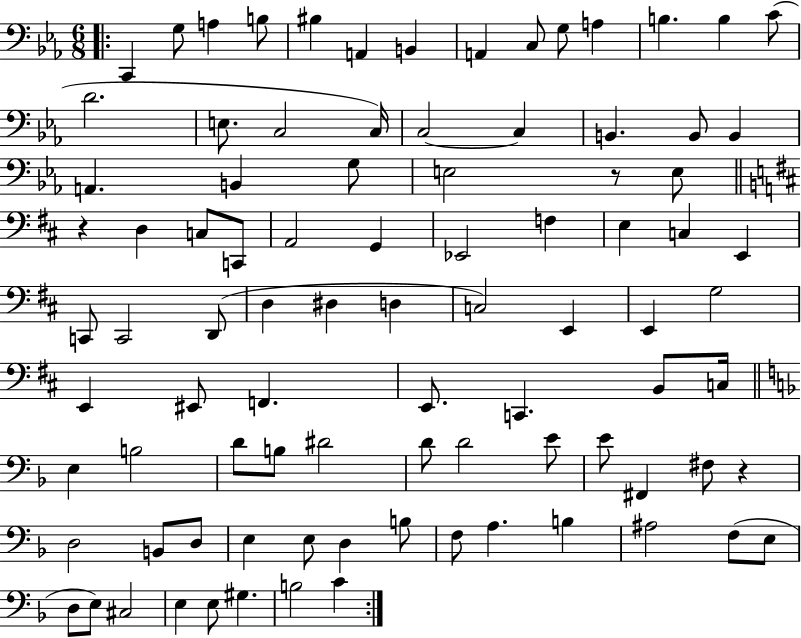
X:1
T:
M:6/8
L:1/8
K:Eb clef=bass
|: C,,2 G, =A,2 =B, | ^B,2 =A,,2 =B,,2 | =A,,2 C, G, =A,2 | =B,3 =B,2 (C |
D6 | =E,3/2 C,4 C,/2) | C,4- C,2 | =B,,3 =B,, =B,,2 |
=A,,3 =B,,2 G, | =E,4 z =E, ||
K:D clef=bass
z2 D,2 =C, =C,, | A,,4 G,,2 | _E,,4 =F,2 | E,2 =C,2 E,,2 |
=C,, =C,,4 (D,, | D,2 ^D,2 =D,2 | =C,4) E,,2 | E,,2 G,4 |
E,,2 ^E,, =F,,3 | E,,3/2 =C,,3 B,, =C,/2 ||
K:F clef=bass
E,2 =B,4 | D =B, ^D4 | D D4 E | E ^F,,2 ^F, z2 |
D,4 =B,, D, | E,2 E, D,2 =B, | F, A,3 =B,2 | ^A,4 (F, E, |
D, E,) ^C,4 | E,2 E, ^G,3 | =B,4 C2 :|